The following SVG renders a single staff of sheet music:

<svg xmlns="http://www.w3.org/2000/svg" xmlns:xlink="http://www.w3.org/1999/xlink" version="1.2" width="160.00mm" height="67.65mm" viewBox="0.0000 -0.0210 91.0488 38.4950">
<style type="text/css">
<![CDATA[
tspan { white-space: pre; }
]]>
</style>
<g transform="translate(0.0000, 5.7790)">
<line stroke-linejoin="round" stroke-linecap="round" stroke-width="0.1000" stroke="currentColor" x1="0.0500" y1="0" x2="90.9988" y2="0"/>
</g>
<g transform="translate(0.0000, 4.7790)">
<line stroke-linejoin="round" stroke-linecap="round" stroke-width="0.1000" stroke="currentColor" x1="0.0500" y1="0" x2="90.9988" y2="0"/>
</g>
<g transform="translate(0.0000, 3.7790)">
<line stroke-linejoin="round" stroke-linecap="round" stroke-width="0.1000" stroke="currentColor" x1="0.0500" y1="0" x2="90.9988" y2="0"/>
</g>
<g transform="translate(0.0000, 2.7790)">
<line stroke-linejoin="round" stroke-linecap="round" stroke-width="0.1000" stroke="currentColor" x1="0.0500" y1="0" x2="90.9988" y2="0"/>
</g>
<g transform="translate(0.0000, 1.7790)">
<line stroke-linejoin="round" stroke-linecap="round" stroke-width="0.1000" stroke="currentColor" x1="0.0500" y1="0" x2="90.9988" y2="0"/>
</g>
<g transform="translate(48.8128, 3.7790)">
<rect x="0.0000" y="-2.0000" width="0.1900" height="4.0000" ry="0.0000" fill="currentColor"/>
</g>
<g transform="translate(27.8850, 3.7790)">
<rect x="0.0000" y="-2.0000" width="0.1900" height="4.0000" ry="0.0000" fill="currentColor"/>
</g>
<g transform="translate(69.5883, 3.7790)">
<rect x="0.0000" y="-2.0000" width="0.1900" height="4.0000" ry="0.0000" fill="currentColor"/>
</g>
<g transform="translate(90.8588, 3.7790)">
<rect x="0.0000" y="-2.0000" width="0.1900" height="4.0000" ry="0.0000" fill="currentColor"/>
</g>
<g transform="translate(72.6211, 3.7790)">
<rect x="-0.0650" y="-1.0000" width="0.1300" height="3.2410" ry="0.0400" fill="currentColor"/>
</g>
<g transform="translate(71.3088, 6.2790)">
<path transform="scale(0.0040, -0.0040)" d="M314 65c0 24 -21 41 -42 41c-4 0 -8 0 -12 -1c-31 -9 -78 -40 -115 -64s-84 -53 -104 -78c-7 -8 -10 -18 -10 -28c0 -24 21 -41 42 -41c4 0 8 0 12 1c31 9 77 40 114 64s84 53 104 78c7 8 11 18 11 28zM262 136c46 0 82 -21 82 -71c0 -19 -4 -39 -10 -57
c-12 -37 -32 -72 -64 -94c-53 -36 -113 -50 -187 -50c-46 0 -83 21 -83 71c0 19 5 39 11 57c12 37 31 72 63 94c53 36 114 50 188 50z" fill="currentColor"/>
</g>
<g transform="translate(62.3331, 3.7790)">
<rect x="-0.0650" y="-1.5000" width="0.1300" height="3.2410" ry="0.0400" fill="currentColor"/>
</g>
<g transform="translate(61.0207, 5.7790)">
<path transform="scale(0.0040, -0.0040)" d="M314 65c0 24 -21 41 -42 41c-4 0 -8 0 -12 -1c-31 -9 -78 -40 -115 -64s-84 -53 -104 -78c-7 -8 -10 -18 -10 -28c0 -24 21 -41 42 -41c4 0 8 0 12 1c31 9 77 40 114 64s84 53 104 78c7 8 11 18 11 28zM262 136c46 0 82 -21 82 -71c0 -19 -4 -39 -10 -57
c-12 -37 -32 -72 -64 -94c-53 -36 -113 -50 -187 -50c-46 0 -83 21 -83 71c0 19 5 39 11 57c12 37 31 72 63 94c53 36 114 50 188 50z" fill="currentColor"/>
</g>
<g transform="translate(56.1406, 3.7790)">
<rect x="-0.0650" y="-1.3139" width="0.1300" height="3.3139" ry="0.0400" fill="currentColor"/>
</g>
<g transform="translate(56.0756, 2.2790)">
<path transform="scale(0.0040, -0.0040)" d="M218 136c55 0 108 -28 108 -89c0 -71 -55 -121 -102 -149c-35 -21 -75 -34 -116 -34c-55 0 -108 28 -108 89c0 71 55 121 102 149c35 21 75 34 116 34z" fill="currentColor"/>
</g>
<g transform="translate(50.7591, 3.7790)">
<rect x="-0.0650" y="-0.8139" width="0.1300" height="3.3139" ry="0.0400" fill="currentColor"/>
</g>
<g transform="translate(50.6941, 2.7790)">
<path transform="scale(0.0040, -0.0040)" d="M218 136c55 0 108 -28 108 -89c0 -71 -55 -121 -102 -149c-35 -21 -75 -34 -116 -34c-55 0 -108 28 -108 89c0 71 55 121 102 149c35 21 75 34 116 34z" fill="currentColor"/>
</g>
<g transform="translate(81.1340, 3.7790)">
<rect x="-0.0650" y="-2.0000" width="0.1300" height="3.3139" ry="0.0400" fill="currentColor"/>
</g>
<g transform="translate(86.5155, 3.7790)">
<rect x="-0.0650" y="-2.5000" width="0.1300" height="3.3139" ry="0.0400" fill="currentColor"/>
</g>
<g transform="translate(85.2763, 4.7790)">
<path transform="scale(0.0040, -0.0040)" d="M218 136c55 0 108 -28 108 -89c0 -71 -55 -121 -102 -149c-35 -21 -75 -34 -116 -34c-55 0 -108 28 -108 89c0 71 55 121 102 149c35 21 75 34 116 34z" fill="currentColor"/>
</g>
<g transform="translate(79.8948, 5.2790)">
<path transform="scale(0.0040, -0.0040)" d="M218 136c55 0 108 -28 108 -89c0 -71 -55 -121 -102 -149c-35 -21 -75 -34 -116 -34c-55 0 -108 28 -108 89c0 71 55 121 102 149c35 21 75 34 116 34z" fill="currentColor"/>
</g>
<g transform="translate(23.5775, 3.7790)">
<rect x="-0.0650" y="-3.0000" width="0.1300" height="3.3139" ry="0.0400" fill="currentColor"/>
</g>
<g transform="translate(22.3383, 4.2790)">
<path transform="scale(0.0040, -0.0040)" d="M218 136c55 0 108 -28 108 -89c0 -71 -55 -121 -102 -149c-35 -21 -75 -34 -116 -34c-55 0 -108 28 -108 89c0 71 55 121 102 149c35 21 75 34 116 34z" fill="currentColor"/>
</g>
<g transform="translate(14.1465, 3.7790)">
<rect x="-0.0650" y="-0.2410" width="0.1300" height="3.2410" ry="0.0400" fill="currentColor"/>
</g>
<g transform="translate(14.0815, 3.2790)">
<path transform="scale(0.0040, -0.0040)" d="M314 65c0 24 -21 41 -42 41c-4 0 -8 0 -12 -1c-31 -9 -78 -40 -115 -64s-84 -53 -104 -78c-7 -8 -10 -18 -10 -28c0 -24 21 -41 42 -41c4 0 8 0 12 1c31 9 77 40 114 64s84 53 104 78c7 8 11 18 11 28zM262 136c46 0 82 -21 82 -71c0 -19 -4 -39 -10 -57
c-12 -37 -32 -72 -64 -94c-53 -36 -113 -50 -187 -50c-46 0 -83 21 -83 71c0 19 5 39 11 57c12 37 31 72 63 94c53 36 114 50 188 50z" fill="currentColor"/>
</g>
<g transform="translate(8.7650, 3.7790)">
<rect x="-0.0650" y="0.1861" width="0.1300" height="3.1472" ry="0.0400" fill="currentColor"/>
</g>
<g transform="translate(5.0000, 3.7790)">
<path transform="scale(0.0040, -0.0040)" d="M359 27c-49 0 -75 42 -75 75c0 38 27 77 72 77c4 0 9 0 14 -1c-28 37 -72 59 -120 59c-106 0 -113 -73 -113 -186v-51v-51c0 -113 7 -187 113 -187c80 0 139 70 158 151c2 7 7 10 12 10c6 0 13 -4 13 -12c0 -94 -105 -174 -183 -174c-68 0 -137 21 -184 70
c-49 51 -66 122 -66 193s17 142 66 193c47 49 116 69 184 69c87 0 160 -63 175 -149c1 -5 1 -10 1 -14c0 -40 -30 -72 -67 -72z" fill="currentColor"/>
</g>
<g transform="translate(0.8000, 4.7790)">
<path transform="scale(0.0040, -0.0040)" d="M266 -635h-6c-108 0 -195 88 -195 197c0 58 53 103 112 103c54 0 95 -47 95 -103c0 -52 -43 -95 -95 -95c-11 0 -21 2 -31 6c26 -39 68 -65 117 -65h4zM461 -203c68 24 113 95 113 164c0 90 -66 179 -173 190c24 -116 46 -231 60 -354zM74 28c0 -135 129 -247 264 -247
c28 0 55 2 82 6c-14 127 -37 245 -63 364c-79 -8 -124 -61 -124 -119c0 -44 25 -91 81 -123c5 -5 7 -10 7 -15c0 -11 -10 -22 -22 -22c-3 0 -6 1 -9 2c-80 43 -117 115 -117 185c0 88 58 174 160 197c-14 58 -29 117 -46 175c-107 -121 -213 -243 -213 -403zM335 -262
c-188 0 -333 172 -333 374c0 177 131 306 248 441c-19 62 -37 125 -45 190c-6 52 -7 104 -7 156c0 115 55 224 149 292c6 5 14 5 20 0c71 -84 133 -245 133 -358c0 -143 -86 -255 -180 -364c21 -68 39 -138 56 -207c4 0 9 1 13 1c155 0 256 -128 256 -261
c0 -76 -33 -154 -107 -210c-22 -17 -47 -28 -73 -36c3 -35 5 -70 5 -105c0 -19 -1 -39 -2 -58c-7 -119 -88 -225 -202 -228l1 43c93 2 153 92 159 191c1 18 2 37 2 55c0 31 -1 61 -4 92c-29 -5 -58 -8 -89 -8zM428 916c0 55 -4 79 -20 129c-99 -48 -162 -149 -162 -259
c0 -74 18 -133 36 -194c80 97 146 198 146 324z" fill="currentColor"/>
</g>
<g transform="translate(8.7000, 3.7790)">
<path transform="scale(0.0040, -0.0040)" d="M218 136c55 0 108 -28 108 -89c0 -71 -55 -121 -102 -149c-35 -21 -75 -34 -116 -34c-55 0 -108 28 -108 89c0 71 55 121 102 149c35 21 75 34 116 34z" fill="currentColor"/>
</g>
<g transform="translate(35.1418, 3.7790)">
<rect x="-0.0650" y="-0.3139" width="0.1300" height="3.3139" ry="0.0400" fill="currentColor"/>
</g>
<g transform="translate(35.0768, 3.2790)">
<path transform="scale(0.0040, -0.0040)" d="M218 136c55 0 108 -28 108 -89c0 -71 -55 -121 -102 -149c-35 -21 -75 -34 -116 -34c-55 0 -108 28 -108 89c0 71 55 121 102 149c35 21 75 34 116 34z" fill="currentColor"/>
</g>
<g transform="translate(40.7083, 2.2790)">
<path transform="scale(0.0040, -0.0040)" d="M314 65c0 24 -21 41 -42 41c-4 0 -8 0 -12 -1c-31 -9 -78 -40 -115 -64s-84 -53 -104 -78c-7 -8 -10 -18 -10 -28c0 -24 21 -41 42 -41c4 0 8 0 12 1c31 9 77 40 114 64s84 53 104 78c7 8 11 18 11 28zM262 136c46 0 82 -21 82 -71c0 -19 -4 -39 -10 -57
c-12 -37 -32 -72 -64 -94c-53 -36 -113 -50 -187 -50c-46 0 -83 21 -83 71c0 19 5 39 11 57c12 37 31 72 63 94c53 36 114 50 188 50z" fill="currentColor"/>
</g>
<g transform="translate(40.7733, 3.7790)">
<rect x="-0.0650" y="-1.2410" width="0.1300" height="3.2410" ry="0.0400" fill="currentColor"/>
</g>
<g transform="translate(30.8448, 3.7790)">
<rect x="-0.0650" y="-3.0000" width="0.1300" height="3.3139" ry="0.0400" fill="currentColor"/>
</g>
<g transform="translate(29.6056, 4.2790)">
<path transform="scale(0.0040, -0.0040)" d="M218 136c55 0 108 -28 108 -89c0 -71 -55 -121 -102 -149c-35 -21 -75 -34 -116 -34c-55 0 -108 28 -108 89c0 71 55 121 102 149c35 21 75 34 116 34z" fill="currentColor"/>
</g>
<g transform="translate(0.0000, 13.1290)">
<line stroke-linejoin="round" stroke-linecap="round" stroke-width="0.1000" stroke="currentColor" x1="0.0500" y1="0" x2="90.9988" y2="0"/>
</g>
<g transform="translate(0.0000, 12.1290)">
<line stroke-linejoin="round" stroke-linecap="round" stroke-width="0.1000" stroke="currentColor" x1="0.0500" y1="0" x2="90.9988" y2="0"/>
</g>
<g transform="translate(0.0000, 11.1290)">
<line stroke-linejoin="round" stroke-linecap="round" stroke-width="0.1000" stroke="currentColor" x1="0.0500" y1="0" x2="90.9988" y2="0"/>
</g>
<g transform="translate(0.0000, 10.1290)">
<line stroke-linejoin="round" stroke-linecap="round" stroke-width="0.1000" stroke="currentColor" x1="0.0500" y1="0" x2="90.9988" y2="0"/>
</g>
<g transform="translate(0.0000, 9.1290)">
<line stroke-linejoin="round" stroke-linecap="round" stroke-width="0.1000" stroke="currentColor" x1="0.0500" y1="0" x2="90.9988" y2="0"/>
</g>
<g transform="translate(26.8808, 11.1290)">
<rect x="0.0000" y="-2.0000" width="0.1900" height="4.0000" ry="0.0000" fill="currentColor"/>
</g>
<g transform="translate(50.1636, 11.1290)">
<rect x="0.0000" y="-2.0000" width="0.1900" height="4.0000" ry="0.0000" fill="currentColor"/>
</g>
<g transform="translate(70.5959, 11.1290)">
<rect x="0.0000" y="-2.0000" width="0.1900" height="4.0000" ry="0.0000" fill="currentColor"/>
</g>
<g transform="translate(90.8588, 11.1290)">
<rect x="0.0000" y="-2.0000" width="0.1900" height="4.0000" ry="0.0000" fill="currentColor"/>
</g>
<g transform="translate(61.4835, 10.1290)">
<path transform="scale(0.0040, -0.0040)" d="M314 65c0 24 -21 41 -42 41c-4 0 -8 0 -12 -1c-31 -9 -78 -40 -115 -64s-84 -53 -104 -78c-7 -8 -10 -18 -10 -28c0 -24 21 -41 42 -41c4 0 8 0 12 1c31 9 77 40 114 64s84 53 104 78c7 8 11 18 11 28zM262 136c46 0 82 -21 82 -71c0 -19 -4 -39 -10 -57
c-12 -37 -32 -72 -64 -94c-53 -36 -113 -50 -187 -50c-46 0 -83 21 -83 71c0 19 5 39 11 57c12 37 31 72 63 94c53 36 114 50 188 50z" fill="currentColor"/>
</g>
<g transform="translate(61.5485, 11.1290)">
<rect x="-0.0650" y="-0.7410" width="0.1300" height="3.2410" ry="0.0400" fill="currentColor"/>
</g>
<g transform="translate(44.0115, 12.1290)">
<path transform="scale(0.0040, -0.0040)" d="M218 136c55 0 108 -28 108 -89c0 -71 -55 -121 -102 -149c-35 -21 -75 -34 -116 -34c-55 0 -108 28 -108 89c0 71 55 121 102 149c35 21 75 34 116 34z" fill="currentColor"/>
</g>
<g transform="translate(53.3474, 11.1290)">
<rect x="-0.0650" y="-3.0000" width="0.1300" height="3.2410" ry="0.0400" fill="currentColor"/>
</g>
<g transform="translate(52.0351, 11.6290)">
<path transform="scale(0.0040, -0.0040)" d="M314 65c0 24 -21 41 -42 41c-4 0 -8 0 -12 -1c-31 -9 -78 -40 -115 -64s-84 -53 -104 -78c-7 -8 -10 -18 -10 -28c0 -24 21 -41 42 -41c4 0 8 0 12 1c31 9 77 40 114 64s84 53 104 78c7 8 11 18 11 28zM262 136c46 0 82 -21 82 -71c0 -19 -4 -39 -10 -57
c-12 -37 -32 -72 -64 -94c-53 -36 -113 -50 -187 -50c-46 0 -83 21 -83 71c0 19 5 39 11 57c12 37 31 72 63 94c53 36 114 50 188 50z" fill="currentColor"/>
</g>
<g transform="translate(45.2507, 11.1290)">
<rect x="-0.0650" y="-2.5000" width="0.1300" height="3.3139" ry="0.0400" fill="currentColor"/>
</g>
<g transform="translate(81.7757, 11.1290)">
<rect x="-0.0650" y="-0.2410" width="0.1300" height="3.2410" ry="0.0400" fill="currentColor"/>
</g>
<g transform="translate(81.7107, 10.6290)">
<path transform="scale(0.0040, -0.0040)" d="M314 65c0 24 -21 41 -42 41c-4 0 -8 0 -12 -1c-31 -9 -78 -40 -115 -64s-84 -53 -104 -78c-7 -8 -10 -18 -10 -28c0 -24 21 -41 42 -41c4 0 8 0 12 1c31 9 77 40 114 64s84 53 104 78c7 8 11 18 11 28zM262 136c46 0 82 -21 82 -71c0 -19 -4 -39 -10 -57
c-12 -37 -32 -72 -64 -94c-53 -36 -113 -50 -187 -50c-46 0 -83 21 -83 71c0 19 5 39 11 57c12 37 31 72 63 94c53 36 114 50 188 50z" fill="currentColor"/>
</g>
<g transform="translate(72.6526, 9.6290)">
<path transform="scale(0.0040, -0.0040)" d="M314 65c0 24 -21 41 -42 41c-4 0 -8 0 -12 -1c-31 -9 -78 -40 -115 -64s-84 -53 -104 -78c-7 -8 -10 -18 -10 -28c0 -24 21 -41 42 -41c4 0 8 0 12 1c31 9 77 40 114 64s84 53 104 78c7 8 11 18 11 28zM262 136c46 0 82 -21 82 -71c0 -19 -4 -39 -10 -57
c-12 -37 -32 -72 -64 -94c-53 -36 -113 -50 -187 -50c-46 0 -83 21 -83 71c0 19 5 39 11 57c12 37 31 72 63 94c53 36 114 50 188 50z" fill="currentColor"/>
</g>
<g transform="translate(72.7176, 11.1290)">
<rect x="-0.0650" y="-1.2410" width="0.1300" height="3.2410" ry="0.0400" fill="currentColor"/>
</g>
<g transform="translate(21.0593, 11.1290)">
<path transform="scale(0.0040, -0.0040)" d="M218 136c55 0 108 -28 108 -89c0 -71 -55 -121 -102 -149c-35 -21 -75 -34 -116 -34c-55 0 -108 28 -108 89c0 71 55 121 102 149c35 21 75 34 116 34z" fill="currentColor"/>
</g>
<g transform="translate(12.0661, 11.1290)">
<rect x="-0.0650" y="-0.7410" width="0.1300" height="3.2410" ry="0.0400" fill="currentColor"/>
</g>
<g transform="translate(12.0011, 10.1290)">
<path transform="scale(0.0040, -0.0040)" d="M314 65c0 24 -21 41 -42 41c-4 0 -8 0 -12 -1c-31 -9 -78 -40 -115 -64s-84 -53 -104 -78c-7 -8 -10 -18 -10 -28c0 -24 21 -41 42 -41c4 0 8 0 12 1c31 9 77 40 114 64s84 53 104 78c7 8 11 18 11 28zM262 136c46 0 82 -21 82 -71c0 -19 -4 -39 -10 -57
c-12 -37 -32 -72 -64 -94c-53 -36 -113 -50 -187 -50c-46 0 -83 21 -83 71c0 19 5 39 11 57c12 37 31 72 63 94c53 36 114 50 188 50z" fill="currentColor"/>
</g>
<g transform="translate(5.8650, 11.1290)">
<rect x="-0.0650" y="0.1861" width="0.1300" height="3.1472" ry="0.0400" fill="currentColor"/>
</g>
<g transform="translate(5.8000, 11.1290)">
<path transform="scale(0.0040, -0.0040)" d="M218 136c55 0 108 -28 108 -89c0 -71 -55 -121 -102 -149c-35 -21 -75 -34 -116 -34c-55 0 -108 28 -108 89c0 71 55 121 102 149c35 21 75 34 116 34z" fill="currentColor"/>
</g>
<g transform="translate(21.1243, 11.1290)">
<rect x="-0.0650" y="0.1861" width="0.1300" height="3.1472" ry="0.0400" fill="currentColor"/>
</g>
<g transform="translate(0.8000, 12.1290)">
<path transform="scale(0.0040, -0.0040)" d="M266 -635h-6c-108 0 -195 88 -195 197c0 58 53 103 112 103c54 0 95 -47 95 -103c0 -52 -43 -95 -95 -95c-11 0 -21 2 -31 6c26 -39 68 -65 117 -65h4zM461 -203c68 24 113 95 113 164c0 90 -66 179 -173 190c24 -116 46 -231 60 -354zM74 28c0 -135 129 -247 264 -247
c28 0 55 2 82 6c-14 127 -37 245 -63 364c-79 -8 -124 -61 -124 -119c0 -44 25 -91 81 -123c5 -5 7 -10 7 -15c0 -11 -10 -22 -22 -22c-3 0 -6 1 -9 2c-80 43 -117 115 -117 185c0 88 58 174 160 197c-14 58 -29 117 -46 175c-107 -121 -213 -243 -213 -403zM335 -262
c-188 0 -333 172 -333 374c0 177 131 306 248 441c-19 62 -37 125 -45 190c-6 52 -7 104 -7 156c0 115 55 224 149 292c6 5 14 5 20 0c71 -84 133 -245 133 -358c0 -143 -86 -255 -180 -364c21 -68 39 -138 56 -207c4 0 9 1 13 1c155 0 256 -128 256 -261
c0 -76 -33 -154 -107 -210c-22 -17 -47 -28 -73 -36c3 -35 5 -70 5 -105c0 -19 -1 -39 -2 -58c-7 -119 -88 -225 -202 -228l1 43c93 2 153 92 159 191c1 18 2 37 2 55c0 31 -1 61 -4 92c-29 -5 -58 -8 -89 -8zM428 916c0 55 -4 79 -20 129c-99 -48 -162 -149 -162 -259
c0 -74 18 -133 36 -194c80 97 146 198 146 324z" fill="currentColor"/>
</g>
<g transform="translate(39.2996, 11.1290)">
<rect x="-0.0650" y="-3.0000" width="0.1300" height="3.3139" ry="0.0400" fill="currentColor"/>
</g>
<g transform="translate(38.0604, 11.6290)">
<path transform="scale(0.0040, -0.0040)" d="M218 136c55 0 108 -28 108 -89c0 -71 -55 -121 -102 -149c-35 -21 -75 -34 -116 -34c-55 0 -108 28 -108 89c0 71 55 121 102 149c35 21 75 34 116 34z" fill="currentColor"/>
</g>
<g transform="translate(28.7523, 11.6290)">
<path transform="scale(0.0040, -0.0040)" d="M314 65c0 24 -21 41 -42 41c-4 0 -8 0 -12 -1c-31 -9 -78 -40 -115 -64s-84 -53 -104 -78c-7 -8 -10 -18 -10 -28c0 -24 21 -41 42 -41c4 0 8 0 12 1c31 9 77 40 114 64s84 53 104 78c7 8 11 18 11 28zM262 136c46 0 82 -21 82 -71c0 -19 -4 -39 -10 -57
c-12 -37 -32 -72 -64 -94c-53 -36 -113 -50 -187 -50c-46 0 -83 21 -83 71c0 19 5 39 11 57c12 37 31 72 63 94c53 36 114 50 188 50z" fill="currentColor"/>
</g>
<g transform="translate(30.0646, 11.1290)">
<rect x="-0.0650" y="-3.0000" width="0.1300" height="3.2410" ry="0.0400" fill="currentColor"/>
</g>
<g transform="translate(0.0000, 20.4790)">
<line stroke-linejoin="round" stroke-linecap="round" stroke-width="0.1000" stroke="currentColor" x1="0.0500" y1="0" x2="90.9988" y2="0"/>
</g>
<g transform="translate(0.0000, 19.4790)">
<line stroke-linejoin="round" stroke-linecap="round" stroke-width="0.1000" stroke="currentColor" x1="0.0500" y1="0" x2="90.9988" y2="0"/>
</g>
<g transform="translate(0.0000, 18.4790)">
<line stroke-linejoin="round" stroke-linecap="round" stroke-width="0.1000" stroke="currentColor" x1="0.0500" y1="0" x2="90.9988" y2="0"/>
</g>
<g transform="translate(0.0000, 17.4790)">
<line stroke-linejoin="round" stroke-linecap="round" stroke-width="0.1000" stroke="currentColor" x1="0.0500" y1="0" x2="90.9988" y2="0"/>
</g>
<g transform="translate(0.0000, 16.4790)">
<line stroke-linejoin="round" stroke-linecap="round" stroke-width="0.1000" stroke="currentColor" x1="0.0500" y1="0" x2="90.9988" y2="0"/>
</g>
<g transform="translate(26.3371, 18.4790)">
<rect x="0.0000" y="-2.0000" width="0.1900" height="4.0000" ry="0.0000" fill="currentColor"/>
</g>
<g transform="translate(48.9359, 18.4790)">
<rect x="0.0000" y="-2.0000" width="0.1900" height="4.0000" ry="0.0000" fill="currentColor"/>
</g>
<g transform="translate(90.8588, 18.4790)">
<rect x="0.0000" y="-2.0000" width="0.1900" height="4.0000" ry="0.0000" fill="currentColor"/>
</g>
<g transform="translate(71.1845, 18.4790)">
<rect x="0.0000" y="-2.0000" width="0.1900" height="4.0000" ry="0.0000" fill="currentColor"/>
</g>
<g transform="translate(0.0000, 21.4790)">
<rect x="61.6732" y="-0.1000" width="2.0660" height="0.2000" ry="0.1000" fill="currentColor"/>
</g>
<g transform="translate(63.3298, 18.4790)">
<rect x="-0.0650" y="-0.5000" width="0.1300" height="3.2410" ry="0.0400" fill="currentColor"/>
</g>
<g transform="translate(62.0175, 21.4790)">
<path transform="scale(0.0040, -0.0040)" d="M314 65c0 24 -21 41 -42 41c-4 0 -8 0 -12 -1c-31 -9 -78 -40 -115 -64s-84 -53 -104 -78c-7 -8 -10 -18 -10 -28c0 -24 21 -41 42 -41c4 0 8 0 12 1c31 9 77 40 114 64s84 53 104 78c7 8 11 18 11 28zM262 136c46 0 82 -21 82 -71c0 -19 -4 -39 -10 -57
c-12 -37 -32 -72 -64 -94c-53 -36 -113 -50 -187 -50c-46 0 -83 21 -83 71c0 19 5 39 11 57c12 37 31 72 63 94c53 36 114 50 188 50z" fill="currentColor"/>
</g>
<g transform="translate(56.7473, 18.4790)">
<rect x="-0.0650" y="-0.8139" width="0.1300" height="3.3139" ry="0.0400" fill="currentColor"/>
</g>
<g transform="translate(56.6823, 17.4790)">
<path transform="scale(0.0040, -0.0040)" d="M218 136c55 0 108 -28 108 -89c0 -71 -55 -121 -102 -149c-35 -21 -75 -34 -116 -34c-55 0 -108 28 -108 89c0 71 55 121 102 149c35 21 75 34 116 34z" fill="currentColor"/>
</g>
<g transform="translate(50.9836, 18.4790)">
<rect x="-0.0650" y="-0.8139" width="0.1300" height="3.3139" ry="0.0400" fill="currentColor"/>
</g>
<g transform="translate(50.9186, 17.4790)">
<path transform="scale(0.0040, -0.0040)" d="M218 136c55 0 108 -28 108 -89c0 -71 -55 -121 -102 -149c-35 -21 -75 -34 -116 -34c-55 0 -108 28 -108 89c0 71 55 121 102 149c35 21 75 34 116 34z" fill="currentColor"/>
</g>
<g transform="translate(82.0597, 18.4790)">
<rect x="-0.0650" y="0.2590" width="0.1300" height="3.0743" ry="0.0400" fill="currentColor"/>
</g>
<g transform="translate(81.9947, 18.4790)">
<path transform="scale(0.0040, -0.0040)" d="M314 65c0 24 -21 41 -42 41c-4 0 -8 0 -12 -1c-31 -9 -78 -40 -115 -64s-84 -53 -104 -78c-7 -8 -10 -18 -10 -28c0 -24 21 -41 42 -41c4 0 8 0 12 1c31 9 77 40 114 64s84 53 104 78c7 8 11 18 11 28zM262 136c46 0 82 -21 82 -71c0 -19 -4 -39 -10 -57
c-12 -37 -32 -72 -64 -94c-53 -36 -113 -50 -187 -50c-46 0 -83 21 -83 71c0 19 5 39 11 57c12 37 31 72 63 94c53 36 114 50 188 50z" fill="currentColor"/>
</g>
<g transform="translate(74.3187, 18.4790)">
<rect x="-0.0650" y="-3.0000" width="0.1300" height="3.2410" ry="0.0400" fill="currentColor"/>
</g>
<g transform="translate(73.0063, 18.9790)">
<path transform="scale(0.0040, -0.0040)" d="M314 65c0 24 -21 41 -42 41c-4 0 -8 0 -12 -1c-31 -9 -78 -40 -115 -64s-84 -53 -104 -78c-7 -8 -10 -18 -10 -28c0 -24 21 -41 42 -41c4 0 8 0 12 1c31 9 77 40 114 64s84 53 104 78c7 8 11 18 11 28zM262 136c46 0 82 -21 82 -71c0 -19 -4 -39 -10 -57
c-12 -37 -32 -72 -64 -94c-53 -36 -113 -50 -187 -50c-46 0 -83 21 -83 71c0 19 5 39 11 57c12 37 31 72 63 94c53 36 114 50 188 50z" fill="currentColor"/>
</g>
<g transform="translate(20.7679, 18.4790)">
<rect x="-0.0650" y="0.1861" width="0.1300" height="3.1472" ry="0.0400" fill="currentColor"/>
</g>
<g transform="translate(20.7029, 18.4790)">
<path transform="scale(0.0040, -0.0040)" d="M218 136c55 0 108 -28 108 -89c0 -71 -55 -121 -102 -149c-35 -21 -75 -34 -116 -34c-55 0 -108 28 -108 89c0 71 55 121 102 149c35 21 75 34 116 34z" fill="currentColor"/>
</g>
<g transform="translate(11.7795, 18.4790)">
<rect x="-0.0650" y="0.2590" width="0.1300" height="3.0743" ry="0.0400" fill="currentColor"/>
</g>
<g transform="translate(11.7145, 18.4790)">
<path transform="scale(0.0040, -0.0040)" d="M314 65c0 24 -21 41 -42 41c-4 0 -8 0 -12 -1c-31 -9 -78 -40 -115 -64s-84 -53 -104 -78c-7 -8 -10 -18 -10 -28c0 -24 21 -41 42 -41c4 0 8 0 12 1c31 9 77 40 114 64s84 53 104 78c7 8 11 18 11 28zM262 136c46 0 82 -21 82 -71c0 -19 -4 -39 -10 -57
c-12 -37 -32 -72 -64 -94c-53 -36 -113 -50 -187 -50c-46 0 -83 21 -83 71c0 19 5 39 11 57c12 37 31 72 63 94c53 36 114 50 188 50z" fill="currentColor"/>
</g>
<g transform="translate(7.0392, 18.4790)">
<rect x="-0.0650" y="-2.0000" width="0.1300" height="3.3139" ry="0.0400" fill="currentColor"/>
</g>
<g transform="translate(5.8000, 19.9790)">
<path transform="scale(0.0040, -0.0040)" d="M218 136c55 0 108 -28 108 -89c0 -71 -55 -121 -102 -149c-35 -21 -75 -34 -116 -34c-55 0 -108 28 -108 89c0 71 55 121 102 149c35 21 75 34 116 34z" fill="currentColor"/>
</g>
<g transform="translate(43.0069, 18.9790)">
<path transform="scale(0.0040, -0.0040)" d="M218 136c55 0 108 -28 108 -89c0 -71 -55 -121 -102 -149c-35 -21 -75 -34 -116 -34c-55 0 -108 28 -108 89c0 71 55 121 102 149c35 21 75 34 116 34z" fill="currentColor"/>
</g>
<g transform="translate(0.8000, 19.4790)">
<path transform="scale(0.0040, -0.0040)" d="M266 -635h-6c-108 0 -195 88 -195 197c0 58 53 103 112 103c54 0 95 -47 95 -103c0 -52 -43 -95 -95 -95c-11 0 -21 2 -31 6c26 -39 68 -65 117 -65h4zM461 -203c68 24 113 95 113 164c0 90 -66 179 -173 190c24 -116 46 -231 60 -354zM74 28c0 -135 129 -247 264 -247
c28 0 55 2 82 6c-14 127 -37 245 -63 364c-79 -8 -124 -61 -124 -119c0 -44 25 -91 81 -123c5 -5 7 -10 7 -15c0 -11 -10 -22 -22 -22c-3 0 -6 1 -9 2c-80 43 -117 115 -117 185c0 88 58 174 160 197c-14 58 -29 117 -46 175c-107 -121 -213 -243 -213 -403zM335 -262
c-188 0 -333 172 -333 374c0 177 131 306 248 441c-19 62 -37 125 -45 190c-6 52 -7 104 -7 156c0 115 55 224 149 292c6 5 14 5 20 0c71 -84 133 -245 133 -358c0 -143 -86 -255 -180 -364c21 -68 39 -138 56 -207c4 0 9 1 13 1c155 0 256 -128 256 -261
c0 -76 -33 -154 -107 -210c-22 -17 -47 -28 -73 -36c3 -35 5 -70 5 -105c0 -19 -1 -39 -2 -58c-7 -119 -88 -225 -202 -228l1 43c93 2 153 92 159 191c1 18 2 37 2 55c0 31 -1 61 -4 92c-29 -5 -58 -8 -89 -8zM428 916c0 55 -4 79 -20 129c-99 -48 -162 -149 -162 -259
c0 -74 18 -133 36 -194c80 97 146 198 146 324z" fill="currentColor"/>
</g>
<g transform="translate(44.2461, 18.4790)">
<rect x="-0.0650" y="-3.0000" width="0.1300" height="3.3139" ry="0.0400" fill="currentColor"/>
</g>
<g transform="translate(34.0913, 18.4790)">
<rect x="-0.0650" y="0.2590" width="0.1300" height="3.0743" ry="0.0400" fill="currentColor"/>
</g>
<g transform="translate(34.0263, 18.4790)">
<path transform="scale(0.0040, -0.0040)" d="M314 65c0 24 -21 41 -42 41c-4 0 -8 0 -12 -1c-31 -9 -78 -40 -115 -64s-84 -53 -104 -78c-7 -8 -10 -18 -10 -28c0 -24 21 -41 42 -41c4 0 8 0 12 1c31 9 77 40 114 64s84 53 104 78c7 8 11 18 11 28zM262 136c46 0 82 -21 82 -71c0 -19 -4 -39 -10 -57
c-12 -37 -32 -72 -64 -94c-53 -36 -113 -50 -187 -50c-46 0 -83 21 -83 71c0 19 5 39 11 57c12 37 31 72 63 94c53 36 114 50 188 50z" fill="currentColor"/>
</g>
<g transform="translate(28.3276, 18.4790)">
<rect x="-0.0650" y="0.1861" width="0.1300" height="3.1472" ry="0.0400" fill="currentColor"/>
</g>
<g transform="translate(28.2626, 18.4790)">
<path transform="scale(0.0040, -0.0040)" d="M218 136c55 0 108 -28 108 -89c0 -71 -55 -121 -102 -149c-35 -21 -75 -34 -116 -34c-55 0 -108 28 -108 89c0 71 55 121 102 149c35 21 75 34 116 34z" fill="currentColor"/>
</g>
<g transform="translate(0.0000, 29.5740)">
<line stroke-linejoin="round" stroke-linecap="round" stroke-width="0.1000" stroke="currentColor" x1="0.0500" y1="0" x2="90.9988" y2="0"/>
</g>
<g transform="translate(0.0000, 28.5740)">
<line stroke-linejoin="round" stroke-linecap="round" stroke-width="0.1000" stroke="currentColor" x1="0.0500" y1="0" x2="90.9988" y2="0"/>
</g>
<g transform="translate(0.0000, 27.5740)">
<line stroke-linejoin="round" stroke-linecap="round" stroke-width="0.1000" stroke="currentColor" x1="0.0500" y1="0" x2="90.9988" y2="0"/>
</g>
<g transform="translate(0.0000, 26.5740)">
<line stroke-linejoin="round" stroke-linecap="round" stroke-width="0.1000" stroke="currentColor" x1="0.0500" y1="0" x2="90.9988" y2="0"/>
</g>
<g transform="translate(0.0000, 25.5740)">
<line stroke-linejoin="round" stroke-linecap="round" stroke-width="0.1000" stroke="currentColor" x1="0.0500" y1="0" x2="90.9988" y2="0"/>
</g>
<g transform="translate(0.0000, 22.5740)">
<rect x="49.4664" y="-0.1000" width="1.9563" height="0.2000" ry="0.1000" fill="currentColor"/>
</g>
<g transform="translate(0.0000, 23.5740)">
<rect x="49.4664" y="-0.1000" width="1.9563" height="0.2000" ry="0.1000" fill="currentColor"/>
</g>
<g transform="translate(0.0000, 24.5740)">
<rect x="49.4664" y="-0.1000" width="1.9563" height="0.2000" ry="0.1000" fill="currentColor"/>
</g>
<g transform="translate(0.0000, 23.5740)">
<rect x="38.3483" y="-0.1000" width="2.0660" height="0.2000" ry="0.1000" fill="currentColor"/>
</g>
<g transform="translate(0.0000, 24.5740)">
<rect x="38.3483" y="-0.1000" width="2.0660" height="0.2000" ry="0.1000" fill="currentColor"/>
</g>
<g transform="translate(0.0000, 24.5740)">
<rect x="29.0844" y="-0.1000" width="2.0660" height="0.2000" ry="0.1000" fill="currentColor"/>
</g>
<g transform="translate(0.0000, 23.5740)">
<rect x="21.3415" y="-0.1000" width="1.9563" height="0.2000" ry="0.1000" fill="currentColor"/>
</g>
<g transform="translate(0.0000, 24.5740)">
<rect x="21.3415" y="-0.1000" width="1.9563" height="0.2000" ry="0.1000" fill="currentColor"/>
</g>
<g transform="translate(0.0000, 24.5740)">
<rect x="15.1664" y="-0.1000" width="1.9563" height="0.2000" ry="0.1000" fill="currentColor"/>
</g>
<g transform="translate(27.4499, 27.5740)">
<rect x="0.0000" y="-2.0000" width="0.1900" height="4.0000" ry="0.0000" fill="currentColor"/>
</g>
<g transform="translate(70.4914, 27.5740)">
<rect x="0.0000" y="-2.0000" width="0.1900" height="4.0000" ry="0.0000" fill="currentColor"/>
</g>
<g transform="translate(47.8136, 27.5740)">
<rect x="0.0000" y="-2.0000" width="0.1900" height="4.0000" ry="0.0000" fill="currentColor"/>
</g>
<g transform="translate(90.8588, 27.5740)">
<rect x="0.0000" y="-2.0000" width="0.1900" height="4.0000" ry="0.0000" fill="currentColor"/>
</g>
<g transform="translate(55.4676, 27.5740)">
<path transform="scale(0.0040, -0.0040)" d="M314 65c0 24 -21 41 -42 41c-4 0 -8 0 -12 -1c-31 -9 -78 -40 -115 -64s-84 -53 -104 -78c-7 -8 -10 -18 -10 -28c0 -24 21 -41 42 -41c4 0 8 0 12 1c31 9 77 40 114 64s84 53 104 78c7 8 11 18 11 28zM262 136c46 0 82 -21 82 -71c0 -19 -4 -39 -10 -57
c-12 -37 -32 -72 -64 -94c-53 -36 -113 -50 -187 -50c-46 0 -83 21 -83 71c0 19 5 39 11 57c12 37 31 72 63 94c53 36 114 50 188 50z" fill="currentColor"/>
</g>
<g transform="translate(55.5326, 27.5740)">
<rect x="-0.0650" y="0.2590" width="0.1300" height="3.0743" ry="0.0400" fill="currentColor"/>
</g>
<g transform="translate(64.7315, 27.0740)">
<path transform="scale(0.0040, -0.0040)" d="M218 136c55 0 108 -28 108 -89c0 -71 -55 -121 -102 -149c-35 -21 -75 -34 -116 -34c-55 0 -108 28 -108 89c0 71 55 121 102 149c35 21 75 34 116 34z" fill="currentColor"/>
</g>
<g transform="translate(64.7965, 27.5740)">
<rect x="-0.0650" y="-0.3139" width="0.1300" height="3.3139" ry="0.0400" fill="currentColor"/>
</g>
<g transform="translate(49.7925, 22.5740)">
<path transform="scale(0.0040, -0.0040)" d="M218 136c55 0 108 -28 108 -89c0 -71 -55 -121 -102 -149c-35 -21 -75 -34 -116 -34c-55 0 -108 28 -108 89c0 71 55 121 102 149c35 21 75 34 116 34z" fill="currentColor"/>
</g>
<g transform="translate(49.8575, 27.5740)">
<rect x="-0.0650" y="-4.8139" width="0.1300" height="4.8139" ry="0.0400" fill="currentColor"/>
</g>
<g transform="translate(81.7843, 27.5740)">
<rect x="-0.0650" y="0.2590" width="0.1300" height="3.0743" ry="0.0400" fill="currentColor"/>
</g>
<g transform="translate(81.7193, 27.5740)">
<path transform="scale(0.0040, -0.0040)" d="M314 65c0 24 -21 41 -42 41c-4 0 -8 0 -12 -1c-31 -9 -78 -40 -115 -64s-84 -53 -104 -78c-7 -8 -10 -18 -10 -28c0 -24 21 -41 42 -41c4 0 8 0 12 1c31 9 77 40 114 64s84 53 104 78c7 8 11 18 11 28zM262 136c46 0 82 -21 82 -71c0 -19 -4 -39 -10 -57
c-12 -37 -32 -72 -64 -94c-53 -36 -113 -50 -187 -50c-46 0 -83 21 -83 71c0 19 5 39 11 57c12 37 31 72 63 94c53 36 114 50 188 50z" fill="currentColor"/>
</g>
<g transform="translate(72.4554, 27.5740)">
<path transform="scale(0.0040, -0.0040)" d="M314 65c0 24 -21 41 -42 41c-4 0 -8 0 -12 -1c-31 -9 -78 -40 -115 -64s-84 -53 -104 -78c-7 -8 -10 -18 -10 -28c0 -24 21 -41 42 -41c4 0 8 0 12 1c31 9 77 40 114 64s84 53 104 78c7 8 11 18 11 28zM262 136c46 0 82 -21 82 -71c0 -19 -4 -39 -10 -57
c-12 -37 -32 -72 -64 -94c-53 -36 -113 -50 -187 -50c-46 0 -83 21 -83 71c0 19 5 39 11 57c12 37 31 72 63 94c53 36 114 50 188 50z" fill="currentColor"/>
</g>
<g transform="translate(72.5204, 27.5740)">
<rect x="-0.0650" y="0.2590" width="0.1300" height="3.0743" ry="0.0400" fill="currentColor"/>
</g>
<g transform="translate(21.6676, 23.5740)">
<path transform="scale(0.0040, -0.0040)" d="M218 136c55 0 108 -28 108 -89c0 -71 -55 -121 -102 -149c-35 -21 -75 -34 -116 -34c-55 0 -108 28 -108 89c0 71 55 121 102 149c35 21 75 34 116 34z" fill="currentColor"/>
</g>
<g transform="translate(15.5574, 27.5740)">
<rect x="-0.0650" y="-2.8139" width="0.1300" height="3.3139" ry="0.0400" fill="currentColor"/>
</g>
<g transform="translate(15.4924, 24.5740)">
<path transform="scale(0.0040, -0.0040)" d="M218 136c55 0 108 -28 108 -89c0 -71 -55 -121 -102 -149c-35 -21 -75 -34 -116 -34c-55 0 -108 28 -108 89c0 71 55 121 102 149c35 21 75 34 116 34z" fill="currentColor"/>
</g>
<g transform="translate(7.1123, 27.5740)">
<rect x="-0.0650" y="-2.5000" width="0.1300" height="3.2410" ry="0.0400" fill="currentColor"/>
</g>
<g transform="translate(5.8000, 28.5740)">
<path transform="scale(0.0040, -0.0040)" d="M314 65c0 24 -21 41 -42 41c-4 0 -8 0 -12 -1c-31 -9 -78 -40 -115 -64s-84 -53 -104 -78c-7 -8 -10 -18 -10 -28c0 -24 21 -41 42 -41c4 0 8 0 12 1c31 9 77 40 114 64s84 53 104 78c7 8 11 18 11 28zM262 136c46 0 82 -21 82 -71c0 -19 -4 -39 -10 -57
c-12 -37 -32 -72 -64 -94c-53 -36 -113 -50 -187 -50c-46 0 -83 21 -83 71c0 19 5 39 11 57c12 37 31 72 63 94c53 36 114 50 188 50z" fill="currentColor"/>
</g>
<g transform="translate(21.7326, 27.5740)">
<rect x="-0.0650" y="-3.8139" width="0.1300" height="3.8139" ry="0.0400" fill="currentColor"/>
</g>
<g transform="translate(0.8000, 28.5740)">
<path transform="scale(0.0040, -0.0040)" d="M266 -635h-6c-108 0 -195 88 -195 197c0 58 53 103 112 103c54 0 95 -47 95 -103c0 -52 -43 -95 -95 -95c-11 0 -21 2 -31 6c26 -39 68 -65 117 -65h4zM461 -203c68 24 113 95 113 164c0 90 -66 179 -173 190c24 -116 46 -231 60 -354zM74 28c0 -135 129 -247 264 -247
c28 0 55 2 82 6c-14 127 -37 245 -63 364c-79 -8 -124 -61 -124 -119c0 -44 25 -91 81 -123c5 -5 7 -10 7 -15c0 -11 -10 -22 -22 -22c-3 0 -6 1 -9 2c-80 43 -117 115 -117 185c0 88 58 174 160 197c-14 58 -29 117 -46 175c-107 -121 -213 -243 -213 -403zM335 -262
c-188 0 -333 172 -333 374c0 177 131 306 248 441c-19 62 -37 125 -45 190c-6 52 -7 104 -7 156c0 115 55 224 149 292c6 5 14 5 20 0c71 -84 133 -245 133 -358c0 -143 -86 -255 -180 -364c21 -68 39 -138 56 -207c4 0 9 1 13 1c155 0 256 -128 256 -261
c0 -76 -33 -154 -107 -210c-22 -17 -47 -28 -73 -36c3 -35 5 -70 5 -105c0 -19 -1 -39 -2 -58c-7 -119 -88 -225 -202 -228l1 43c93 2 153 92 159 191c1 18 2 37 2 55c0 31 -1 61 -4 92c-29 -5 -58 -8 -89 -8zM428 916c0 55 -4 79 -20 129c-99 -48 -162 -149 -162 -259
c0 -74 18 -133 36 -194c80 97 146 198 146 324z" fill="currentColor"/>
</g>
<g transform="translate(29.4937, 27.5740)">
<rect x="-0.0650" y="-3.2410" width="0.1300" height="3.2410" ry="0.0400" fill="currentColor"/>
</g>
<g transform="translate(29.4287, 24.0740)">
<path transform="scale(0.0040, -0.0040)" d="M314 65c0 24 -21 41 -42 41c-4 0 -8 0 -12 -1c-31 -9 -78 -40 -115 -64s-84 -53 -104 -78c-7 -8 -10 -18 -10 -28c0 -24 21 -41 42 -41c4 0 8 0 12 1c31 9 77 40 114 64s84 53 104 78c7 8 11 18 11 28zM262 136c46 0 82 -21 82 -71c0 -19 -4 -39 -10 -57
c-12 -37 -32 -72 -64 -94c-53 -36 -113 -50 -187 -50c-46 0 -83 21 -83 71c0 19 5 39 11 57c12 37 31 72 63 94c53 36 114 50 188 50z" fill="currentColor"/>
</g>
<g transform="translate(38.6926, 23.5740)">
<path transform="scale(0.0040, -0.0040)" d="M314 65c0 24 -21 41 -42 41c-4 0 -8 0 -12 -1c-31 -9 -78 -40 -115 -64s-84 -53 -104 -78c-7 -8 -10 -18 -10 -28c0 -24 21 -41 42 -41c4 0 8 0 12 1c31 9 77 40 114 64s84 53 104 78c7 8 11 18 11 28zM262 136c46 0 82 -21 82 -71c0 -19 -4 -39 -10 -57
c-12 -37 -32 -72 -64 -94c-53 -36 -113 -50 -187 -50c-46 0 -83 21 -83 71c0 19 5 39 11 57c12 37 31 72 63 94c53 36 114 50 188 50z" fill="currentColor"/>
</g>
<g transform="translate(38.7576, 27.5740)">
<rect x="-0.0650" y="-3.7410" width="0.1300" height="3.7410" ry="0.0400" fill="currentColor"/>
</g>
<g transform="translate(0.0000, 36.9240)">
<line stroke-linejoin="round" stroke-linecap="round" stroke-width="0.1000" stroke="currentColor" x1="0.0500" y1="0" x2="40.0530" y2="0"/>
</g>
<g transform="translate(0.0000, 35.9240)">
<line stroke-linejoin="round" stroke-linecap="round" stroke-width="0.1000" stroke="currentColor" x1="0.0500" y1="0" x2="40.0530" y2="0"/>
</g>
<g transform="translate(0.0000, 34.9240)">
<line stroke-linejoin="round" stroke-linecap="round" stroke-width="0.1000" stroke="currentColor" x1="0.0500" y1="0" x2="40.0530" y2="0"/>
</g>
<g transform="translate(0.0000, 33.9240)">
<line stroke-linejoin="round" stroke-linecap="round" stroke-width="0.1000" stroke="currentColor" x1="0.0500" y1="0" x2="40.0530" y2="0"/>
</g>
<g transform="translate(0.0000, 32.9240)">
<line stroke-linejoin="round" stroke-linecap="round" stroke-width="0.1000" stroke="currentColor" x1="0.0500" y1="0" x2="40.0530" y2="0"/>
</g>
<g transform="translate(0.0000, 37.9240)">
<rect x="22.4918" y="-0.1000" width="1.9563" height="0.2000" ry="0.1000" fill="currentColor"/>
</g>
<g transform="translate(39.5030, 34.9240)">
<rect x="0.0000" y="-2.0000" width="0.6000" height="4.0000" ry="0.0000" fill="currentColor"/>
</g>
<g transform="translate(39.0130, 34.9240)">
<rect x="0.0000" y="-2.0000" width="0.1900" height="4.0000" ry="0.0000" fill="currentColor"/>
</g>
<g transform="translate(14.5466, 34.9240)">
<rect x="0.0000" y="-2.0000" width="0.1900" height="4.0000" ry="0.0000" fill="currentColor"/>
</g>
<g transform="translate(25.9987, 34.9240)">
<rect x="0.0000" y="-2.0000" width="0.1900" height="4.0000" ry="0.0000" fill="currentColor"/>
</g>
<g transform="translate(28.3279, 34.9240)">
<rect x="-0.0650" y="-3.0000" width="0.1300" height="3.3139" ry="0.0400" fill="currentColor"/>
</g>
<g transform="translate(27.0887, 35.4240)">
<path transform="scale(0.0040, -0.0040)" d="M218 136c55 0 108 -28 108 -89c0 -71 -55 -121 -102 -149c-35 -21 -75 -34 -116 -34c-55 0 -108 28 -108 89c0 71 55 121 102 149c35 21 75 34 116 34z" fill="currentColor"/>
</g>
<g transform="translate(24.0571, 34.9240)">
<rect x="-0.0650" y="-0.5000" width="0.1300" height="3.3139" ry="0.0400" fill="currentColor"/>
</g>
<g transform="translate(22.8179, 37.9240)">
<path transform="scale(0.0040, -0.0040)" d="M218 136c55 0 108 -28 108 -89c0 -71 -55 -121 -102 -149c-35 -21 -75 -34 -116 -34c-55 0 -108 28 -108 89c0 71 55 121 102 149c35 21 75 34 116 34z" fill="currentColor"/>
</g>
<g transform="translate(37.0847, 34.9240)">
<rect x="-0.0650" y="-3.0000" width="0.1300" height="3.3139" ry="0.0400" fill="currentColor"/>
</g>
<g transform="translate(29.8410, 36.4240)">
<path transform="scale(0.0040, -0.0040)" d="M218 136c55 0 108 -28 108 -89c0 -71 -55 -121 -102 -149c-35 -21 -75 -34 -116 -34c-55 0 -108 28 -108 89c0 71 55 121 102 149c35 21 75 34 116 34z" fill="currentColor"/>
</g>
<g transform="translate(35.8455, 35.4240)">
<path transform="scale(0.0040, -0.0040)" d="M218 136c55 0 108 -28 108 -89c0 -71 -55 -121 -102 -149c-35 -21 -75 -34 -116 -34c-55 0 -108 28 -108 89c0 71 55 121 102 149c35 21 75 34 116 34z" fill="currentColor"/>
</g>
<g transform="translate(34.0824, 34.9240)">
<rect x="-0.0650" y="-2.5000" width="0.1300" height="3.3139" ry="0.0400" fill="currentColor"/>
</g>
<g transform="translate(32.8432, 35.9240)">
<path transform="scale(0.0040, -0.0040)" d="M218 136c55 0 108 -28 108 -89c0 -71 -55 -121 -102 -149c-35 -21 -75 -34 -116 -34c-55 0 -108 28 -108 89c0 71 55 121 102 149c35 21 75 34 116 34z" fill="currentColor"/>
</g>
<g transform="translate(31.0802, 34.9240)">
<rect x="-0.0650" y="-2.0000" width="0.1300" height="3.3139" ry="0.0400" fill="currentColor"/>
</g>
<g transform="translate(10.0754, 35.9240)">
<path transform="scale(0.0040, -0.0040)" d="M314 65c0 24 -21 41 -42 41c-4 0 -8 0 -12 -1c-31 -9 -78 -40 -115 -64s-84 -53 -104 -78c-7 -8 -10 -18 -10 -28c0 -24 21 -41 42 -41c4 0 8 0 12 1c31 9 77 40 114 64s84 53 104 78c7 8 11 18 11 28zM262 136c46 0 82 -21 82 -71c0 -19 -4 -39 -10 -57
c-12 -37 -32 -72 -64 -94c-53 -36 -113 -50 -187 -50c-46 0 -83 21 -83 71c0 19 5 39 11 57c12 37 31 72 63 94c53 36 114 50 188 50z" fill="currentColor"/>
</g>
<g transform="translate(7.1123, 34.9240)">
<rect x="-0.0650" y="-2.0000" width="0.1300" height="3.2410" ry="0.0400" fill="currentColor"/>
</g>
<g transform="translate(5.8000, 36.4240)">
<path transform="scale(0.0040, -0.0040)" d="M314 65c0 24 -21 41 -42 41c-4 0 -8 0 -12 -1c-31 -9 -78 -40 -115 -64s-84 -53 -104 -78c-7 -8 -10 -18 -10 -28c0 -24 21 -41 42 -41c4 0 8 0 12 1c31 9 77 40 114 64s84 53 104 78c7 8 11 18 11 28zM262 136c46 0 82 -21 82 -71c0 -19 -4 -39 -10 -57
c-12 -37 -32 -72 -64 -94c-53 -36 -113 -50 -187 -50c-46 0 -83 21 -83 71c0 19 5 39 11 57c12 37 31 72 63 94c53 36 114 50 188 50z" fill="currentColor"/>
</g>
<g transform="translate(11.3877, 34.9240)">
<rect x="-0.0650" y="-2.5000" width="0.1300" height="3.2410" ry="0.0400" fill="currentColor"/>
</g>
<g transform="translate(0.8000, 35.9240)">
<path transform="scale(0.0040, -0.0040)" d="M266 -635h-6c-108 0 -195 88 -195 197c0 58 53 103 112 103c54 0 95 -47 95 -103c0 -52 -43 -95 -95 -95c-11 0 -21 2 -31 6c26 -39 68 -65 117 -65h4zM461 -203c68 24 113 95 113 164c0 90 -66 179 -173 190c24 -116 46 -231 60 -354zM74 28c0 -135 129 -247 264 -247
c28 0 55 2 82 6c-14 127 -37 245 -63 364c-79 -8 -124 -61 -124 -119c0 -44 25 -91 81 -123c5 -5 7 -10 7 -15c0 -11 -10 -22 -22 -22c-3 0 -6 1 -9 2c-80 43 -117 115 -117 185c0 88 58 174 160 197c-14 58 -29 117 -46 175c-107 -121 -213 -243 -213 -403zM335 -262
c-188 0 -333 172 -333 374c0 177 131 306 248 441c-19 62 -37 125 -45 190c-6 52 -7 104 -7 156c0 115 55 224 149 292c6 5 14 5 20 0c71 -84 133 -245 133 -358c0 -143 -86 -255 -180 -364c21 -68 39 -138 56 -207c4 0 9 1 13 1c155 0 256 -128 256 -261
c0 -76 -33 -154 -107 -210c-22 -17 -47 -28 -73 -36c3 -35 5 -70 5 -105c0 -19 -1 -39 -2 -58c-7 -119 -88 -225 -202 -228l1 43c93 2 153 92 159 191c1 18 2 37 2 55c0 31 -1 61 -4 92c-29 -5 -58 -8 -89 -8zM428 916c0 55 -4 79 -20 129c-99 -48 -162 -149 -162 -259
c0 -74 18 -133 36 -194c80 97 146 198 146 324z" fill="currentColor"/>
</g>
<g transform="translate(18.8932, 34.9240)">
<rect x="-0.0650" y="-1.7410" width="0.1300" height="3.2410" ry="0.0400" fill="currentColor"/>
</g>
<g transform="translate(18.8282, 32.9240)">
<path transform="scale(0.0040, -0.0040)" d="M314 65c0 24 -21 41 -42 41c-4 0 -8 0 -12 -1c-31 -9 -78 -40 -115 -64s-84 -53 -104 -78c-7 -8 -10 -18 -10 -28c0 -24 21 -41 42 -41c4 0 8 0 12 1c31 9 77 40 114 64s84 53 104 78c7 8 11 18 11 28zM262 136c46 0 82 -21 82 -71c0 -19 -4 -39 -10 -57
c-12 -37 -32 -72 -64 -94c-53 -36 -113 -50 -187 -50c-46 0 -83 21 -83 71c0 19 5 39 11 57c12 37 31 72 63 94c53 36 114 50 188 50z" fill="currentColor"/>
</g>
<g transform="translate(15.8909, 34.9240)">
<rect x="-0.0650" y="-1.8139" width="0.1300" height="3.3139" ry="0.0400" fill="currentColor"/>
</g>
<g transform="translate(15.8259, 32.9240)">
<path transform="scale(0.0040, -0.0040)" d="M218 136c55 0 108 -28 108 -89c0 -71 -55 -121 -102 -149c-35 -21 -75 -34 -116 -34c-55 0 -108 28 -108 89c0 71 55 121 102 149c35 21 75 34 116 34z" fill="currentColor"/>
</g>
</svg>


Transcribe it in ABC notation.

X:1
T:
M:C
L:1/8
K:C
B2 c4 A2 | A2 c2 e4 | d2 e2 E4 | D4 F2 G2 |
B2 d4 B2 | A4 A2 G2 | A4 d4 | e4 c4 |
F2 B4 B2 | B2 B4 A2 | d2 d2 C4 | A4 B4 |
G4 a2 c'2 | b4 c'4 | e'2 B4 c2 | B4 B4 |
F4 G4 | f2 f4 C2 | A2 F2 G2 A2 |]